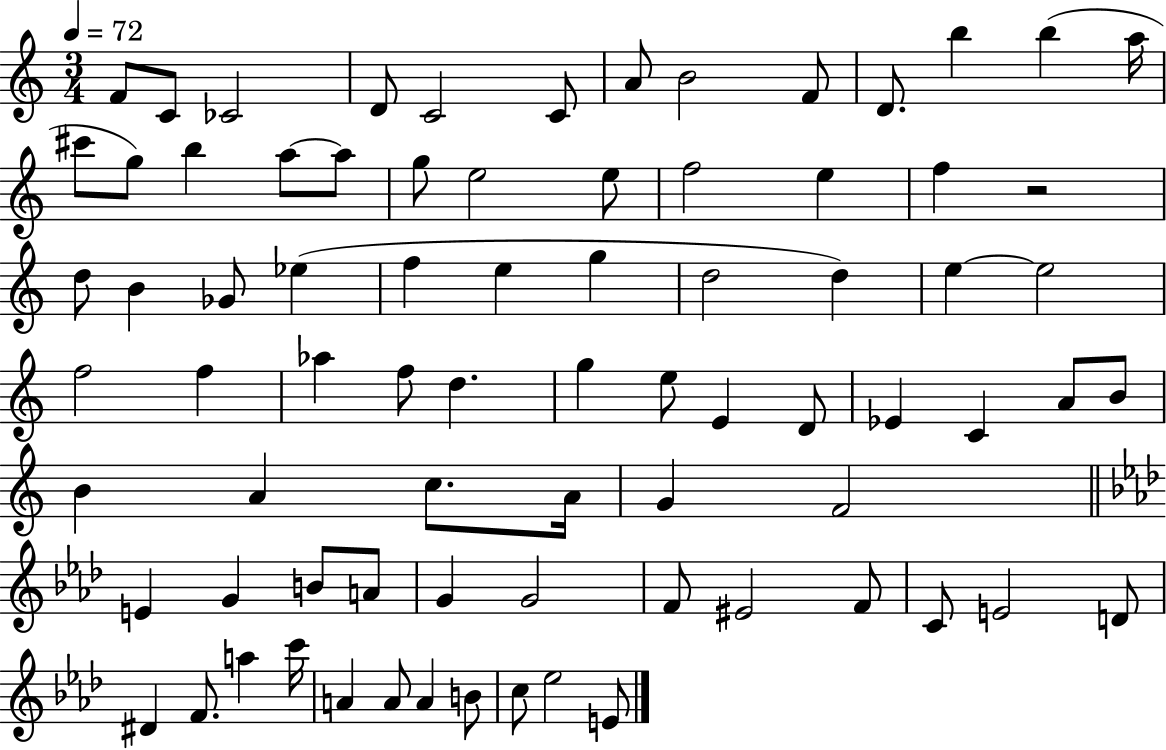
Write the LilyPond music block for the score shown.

{
  \clef treble
  \numericTimeSignature
  \time 3/4
  \key c \major
  \tempo 4 = 72
  f'8 c'8 ces'2 | d'8 c'2 c'8 | a'8 b'2 f'8 | d'8. b''4 b''4( a''16 | \break cis'''8 g''8) b''4 a''8~ a''8 | g''8 e''2 e''8 | f''2 e''4 | f''4 r2 | \break d''8 b'4 ges'8 ees''4( | f''4 e''4 g''4 | d''2 d''4) | e''4~ e''2 | \break f''2 f''4 | aes''4 f''8 d''4. | g''4 e''8 e'4 d'8 | ees'4 c'4 a'8 b'8 | \break b'4 a'4 c''8. a'16 | g'4 f'2 | \bar "||" \break \key f \minor e'4 g'4 b'8 a'8 | g'4 g'2 | f'8 eis'2 f'8 | c'8 e'2 d'8 | \break dis'4 f'8. a''4 c'''16 | a'4 a'8 a'4 b'8 | c''8 ees''2 e'8 | \bar "|."
}